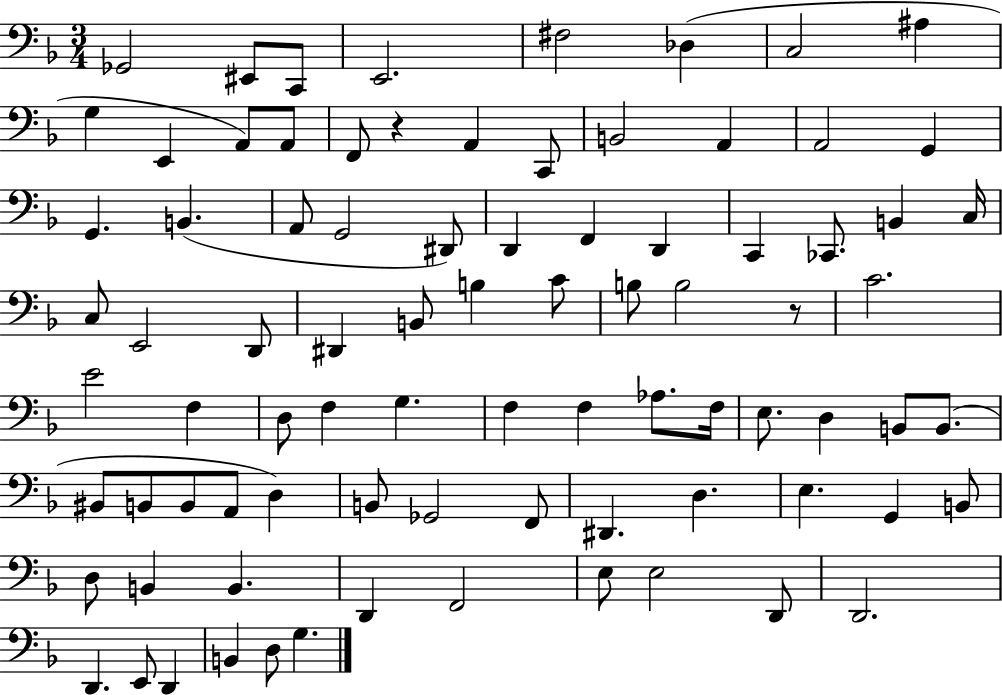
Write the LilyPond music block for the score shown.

{
  \clef bass
  \numericTimeSignature
  \time 3/4
  \key f \major
  ges,2 eis,8 c,8 | e,2. | fis2 des4( | c2 ais4 | \break g4 e,4 a,8) a,8 | f,8 r4 a,4 c,8 | b,2 a,4 | a,2 g,4 | \break g,4. b,4.( | a,8 g,2 dis,8) | d,4 f,4 d,4 | c,4 ces,8. b,4 c16 | \break c8 e,2 d,8 | dis,4 b,8 b4 c'8 | b8 b2 r8 | c'2. | \break e'2 f4 | d8 f4 g4. | f4 f4 aes8. f16 | e8. d4 b,8 b,8.( | \break bis,8 b,8 b,8 a,8 d4) | b,8 ges,2 f,8 | dis,4. d4. | e4. g,4 b,8 | \break d8 b,4 b,4. | d,4 f,2 | e8 e2 d,8 | d,2. | \break d,4. e,8 d,4 | b,4 d8 g4. | \bar "|."
}